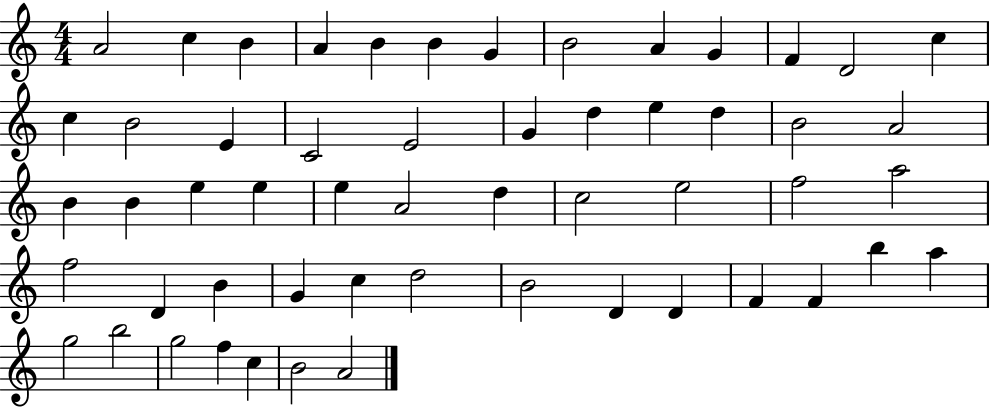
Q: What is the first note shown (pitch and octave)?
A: A4